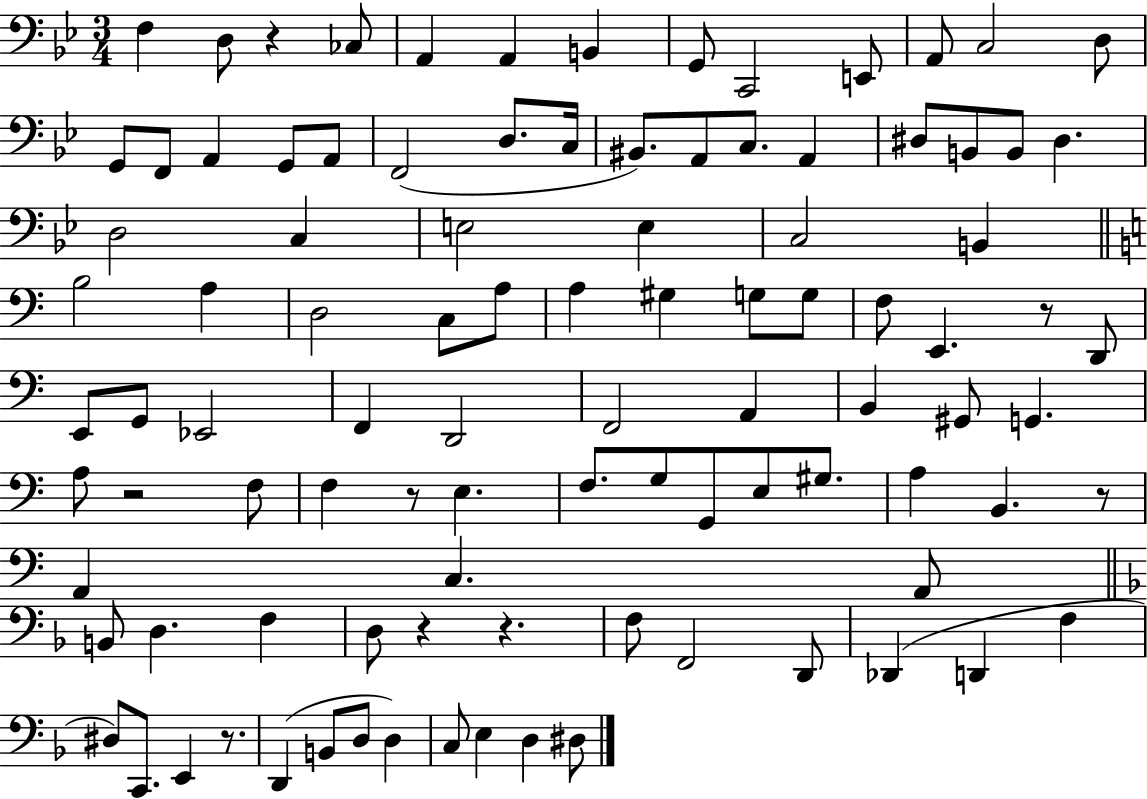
{
  \clef bass
  \numericTimeSignature
  \time 3/4
  \key bes \major
  f4 d8 r4 ces8 | a,4 a,4 b,4 | g,8 c,2 e,8 | a,8 c2 d8 | \break g,8 f,8 a,4 g,8 a,8 | f,2( d8. c16 | bis,8.) a,8 c8. a,4 | dis8 b,8 b,8 dis4. | \break d2 c4 | e2 e4 | c2 b,4 | \bar "||" \break \key c \major b2 a4 | d2 c8 a8 | a4 gis4 g8 g8 | f8 e,4. r8 d,8 | \break e,8 g,8 ees,2 | f,4 d,2 | f,2 a,4 | b,4 gis,8 g,4. | \break a8 r2 f8 | f4 r8 e4. | f8. g8 g,8 e8 gis8. | a4 b,4. r8 | \break a,4 c4. a,8 | \bar "||" \break \key f \major b,8 d4. f4 | d8 r4 r4. | f8 f,2 d,8 | des,4( d,4 f4 | \break dis8) c,8. e,4 r8. | d,4( b,8 d8 d4) | c8 e4 d4 dis8 | \bar "|."
}